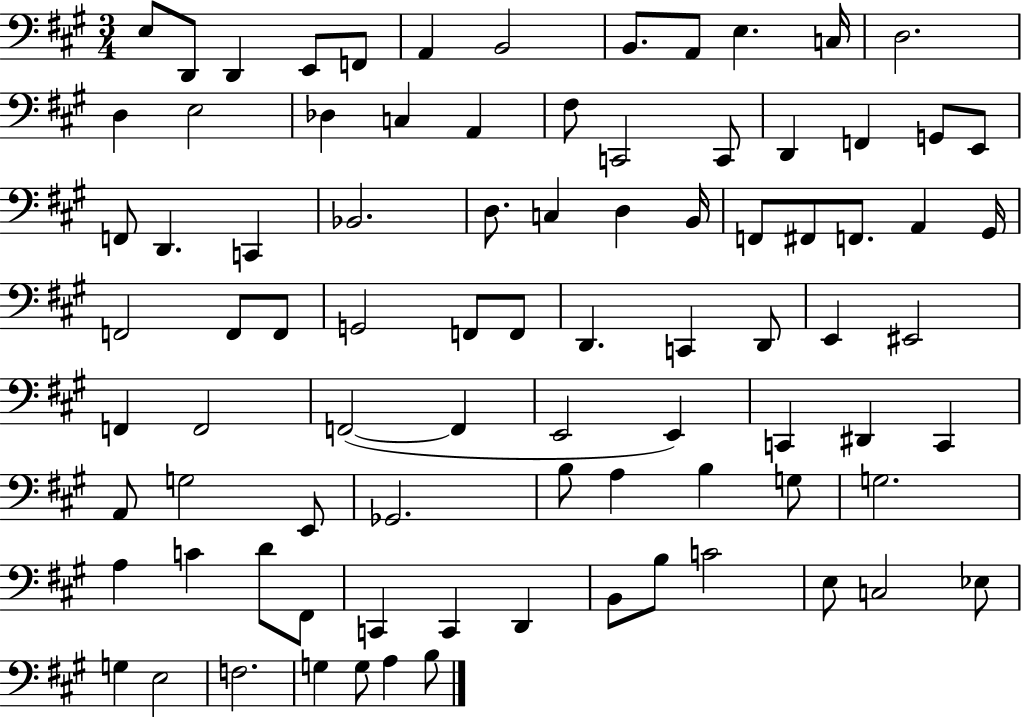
E3/e D2/e D2/q E2/e F2/e A2/q B2/h B2/e. A2/e E3/q. C3/s D3/h. D3/q E3/h Db3/q C3/q A2/q F#3/e C2/h C2/e D2/q F2/q G2/e E2/e F2/e D2/q. C2/q Bb2/h. D3/e. C3/q D3/q B2/s F2/e F#2/e F2/e. A2/q G#2/s F2/h F2/e F2/e G2/h F2/e F2/e D2/q. C2/q D2/e E2/q E#2/h F2/q F2/h F2/h F2/q E2/h E2/q C2/q D#2/q C2/q A2/e G3/h E2/e Gb2/h. B3/e A3/q B3/q G3/e G3/h. A3/q C4/q D4/e F#2/e C2/q C2/q D2/q B2/e B3/e C4/h E3/e C3/h Eb3/e G3/q E3/h F3/h. G3/q G3/e A3/q B3/e